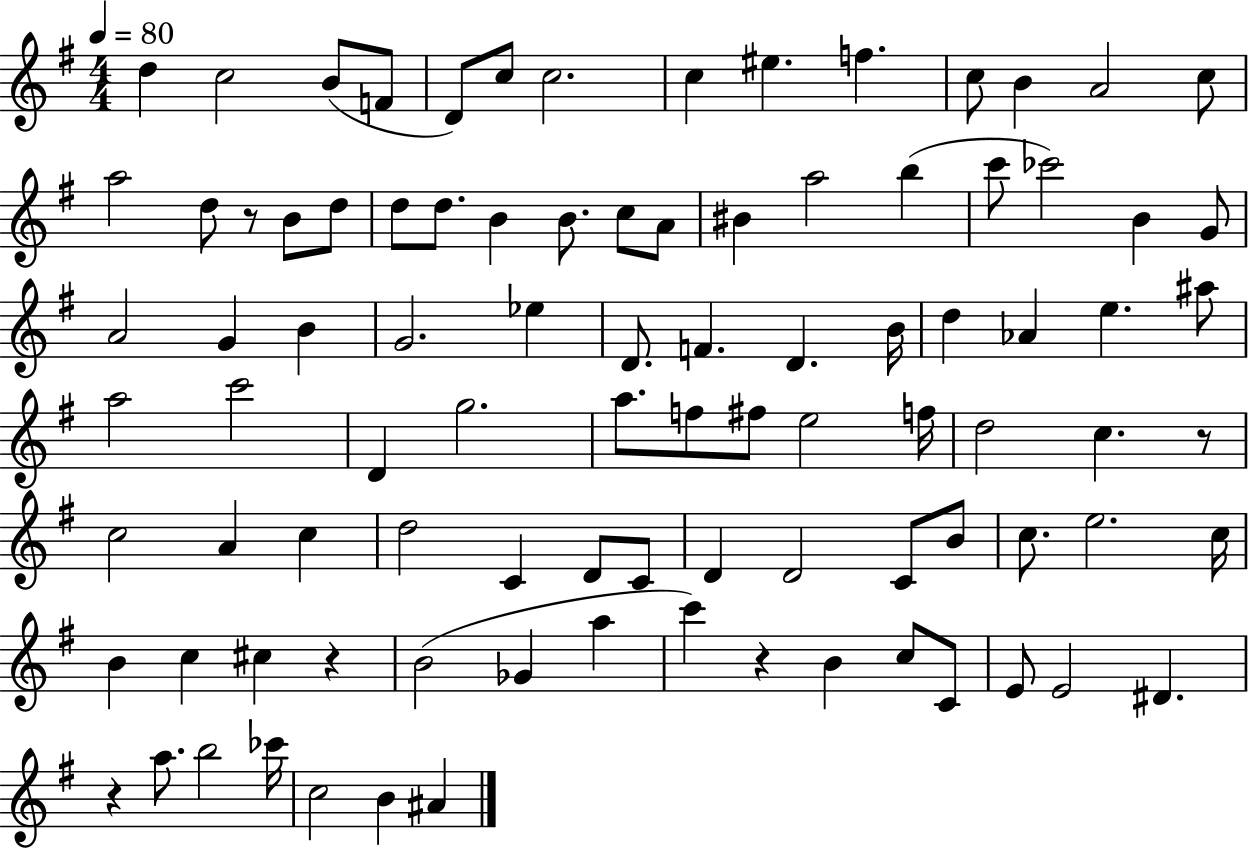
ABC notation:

X:1
T:
M:4/4
L:1/8
Q:1/4=80
K:G
d2 c4 (B =F | D) c c6 | c2 ^e3 =f3 | c B2 A4 c |
a4 d z B d | d d3/2 B2 B3/2 c A | ^B2 a4 (=b2 | c' _c'4) B2 G |
A4 G2 B2 | G6 _e2 | D3/2 =F3 D3 B/2 | d2 _A2 e3 ^a |
a4 c'4 | D2 g6 | a3/2 =f ^f e4 =f/2 | d4 c3 z |
c4 A2 c2 | d4 C2 D C | D2 D4 C B | c3/2 e6 c/2 |
B2 c2 ^c2 z2 | (B4 _G2 a2 | c'2) z2 B2 c C | E E4 ^D3 |
z2 a3/2 b4 _c'/2 | c4 B2 ^A2 |]